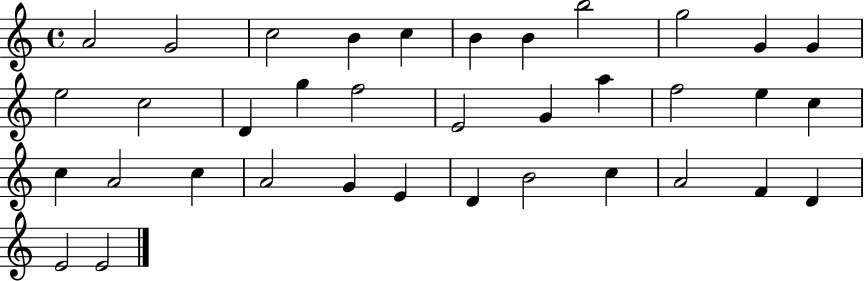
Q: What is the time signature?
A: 4/4